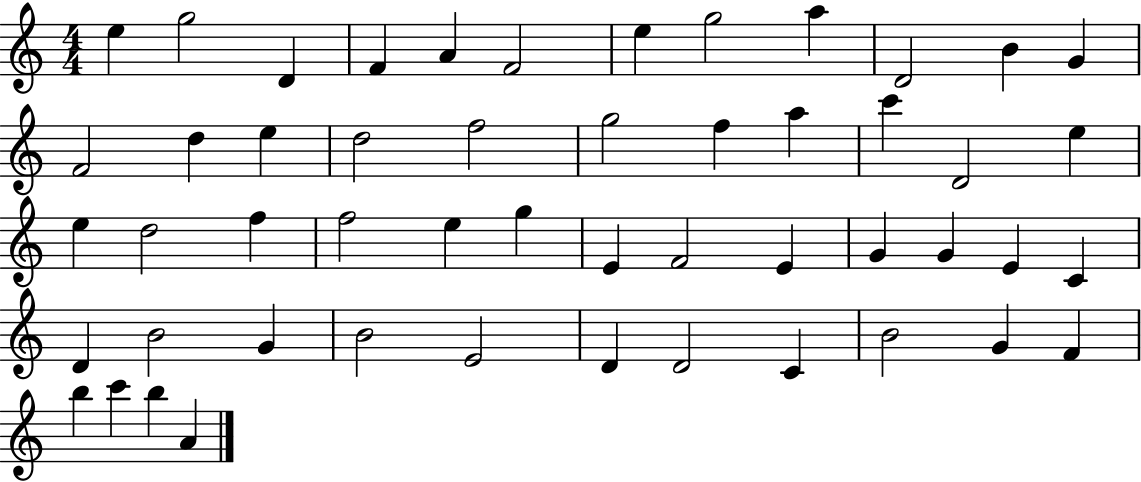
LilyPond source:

{
  \clef treble
  \numericTimeSignature
  \time 4/4
  \key c \major
  e''4 g''2 d'4 | f'4 a'4 f'2 | e''4 g''2 a''4 | d'2 b'4 g'4 | \break f'2 d''4 e''4 | d''2 f''2 | g''2 f''4 a''4 | c'''4 d'2 e''4 | \break e''4 d''2 f''4 | f''2 e''4 g''4 | e'4 f'2 e'4 | g'4 g'4 e'4 c'4 | \break d'4 b'2 g'4 | b'2 e'2 | d'4 d'2 c'4 | b'2 g'4 f'4 | \break b''4 c'''4 b''4 a'4 | \bar "|."
}